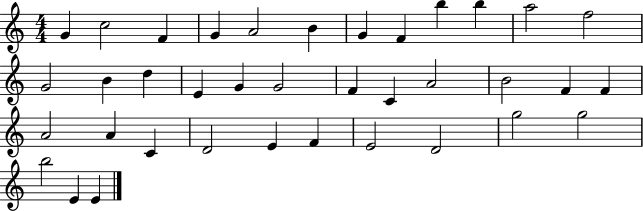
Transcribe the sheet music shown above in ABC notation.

X:1
T:
M:4/4
L:1/8
K:C
G2 c4 F2 | G2 A4 B2 | G2 F2 b2 b2 | a4 f4 |
G4 B2 d2 | E2 G2 G4 | F2 C2 A4 | B4 F2 F2 |
A4 A2 C2 | D4 E2 F2 | E4 D4 | g4 g4 |
b4 E2 E2 |]